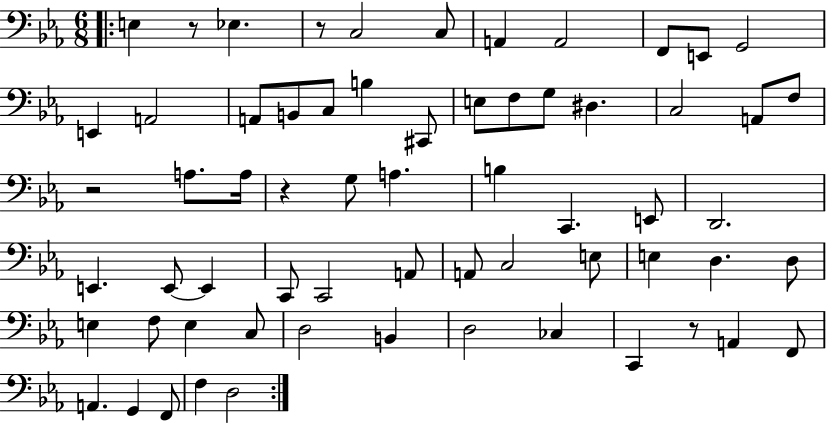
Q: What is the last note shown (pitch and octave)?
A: D3